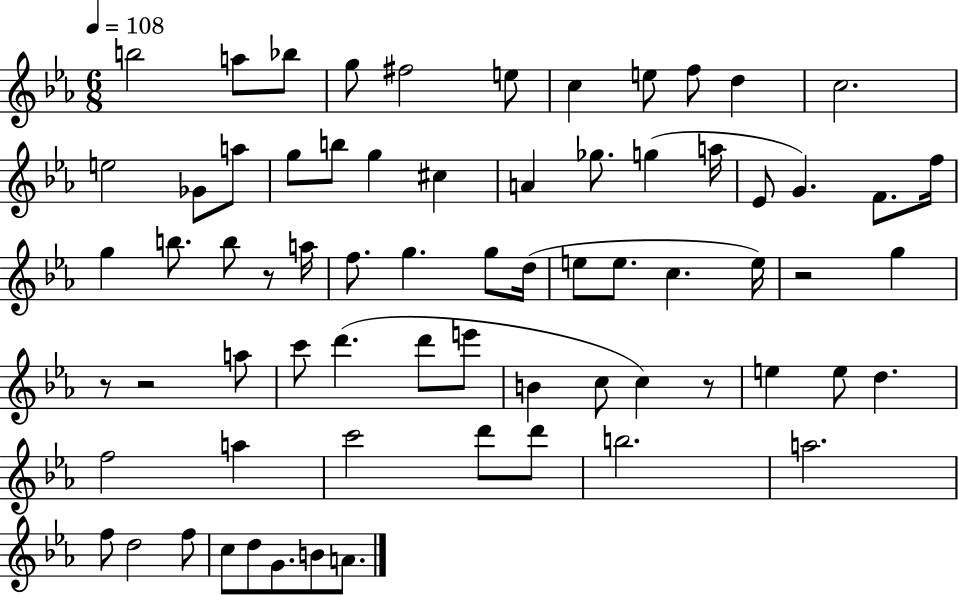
X:1
T:
M:6/8
L:1/8
Q:1/4=108
K:Eb
=b4 =a _b | g ^f4 =e | c2 =e f d2 | c6 |
=e4 _G =a | g =b g2 ^c2 | =A2 _g3/2 (=g2 =a/2 | E G3) F3/2 f/2 |
g2 =b3/2 =b z =a/2 | f3/2 g3 g (d/2 | =e =e3/2 c3 =e/2) | z4 g2 |
z z4 =a | c' (d'3 d' =e' | =B2 c c2) z | =e2 =e d3 |
f4 =a2 | c'4 d' d' | =b6 | =a6 |
f d4 f | c d G3/2 =B =A3/2 |]